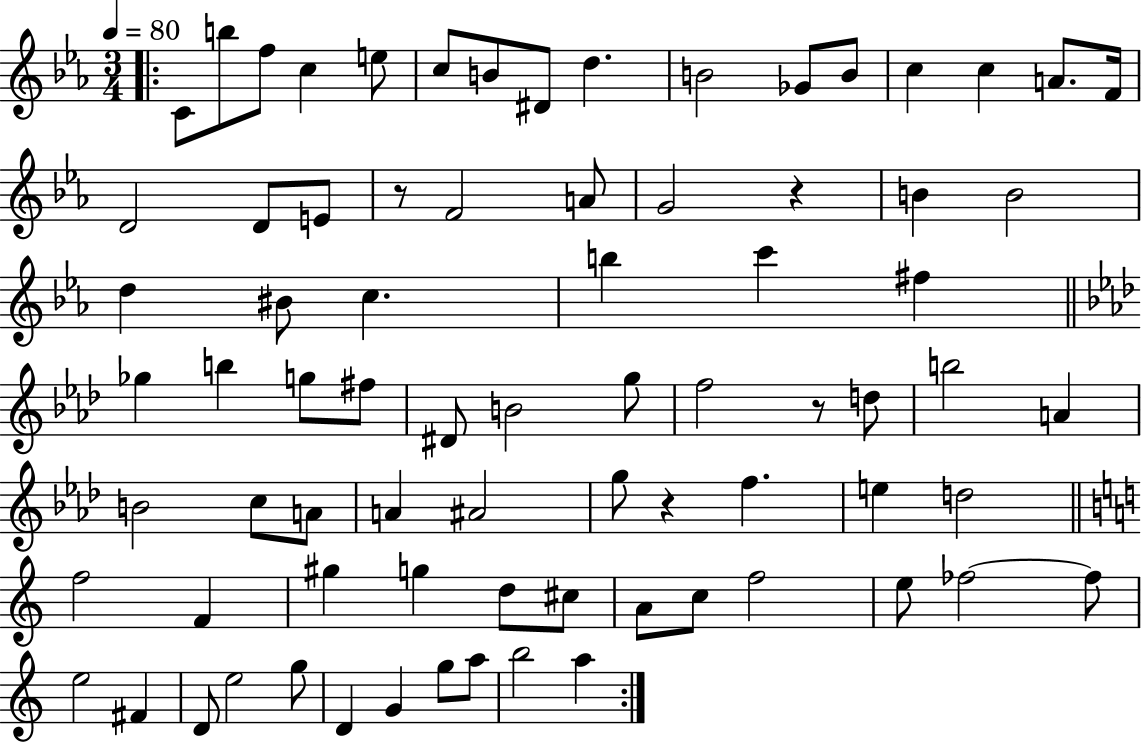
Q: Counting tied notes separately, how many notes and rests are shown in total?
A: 77